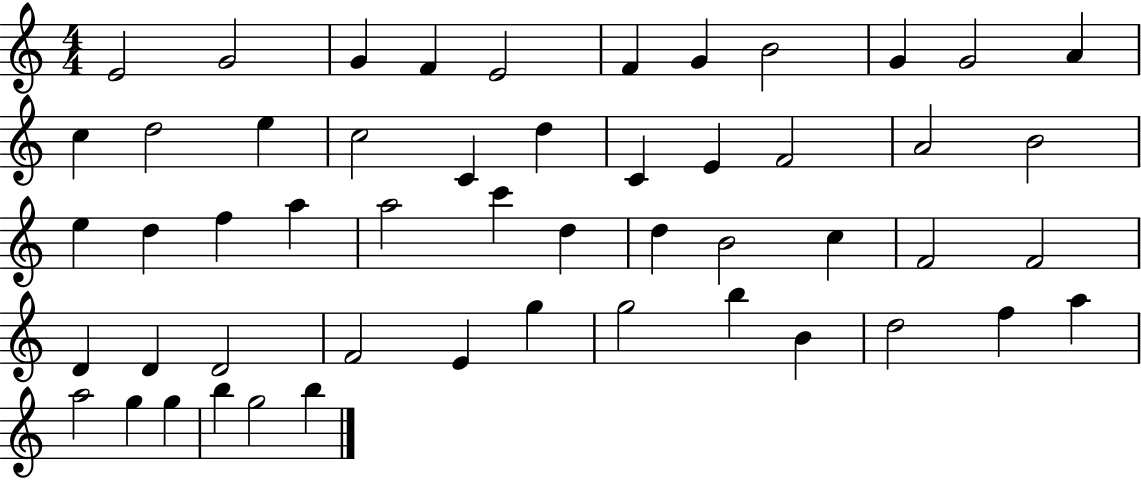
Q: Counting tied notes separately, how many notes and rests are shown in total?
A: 52